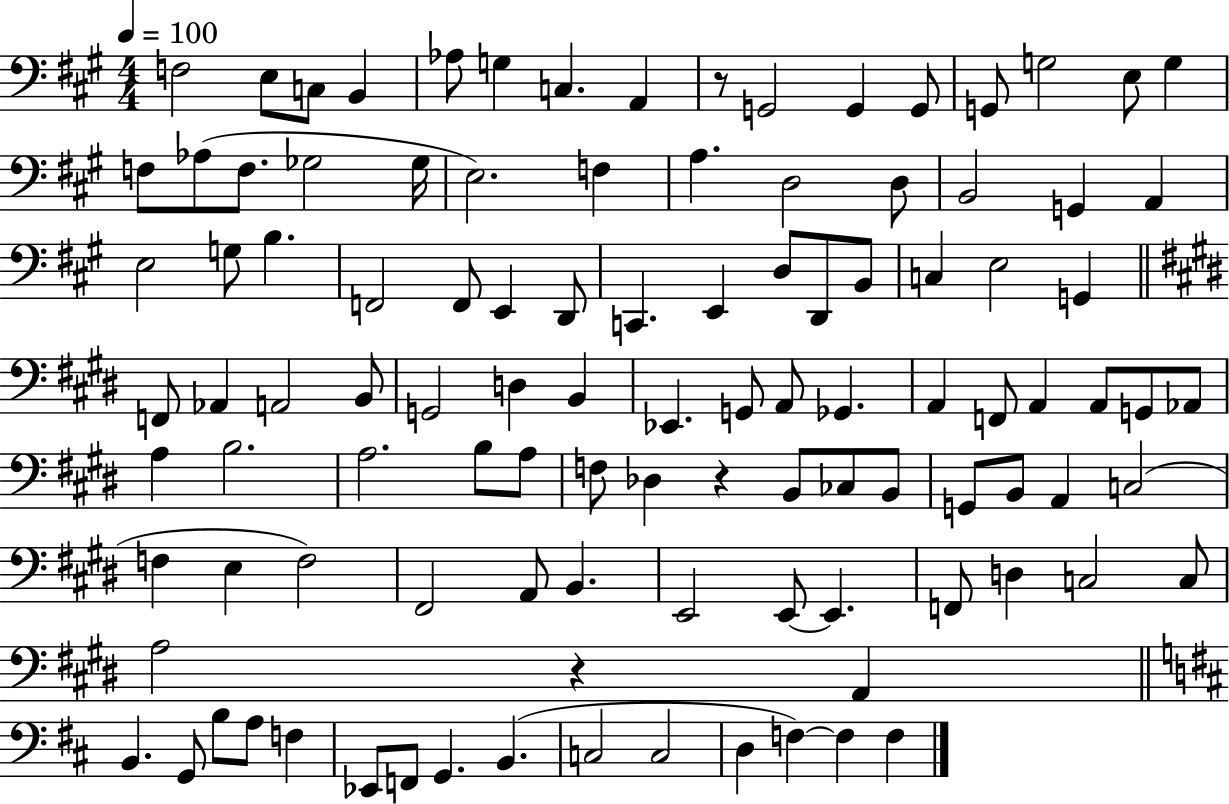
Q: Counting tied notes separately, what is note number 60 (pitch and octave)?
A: Ab2